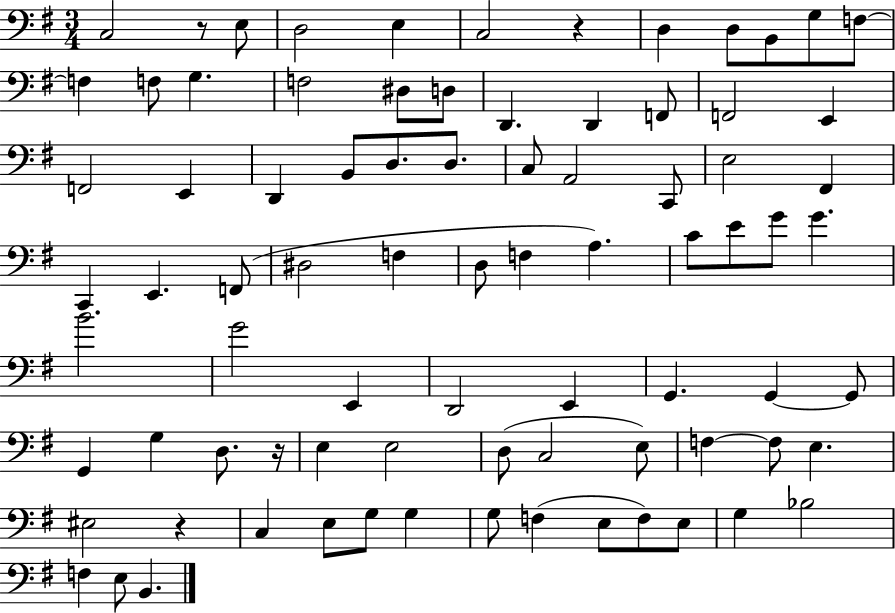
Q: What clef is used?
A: bass